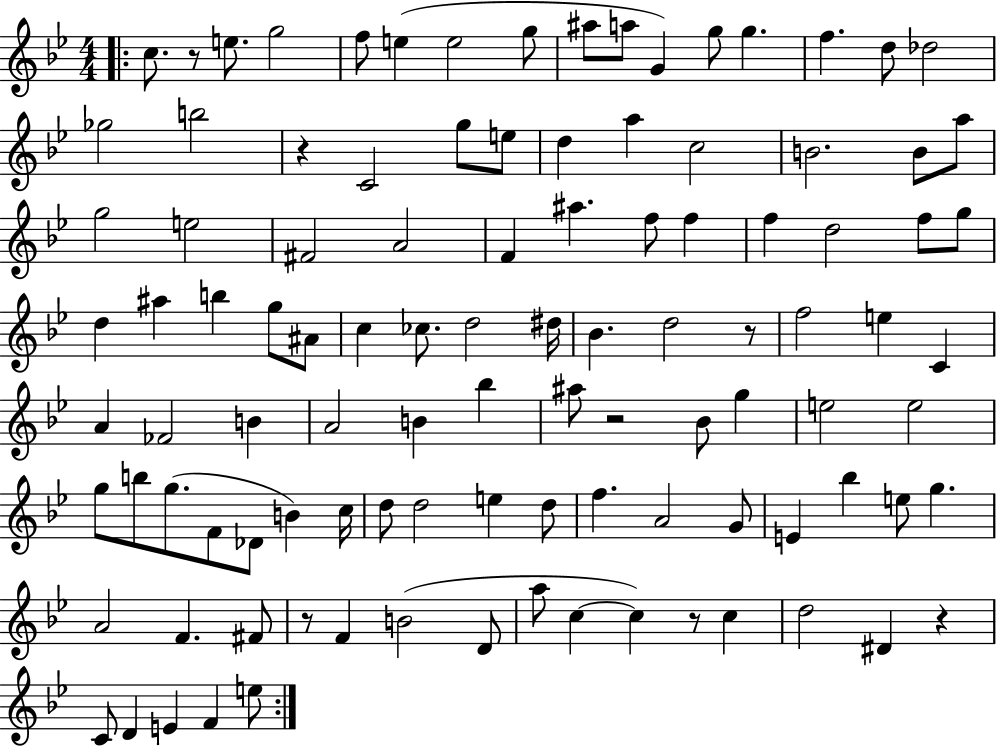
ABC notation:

X:1
T:
M:4/4
L:1/8
K:Bb
|: c3/2 z =e3/2 g4 | f (=e2 =e4 g | ^a =a G2) g g3 | f3 d _d4 |
_g4 =b4 | z2 C4 g =e | d2 a2 c4 | =B6 =B a |
g4 =e4 | ^F4 A4 | F2 ^a3 f f2 | f2 d4 f g |
d2 ^a2 =b2 g ^A | c2 _c3/2 d4 ^d/2 | B3 d4 z | f4 =e2 C2 |
A2 _F4 =B2 | A4 =B2 _b2 | ^a z4 B g2 | =e4 =e4 |
g =b (g3/2 F _D =B2) c/2 | d d4 =e2 d | f3 A4 G | =E2 b2 =e g3 |
A4 F3 ^F | z F2 (=B4 D | a c2- c2) z c2 | d4 ^D2 z2 |
C D2 =E2 F2 =e :|